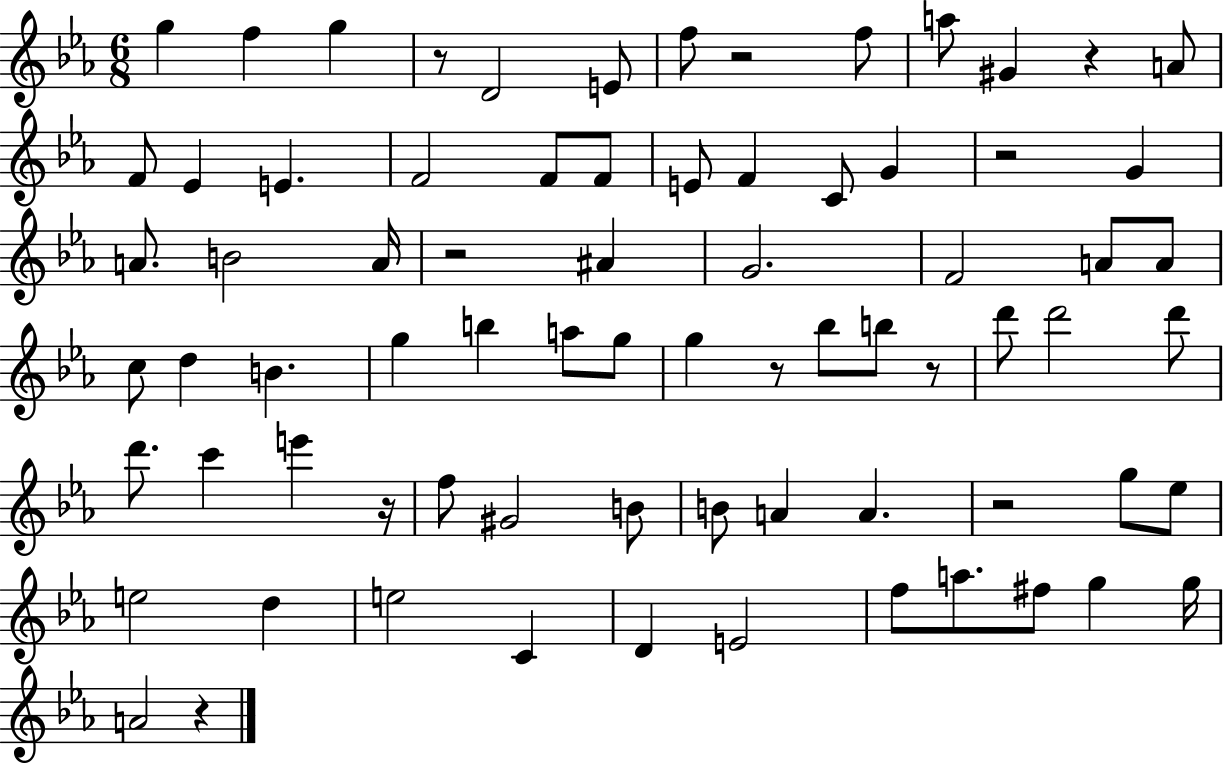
X:1
T:
M:6/8
L:1/8
K:Eb
g2 f2 g2 | z D4 =E | f z4 f | =a ^G2 z2 =A |
F E2 =E3 | F4 F F | =E F2 C G2 | z4 G2 |
=A3/2 =B4 =A/2 | z4 ^A2 | G6 | F4 =A =A |
c d2 =B3 | g2 =b2 =a g | g2 z b =b z | d' d'4 d' |
d'3/2 c'2 =e'2 z/2 | f ^G4 =B | =B =A2 =A3 | z4 g e |
=e4 d2 | =e4 C2 | D2 =E4 | f =a3/2 ^f g2 g/2 |
=A4 z2 |]